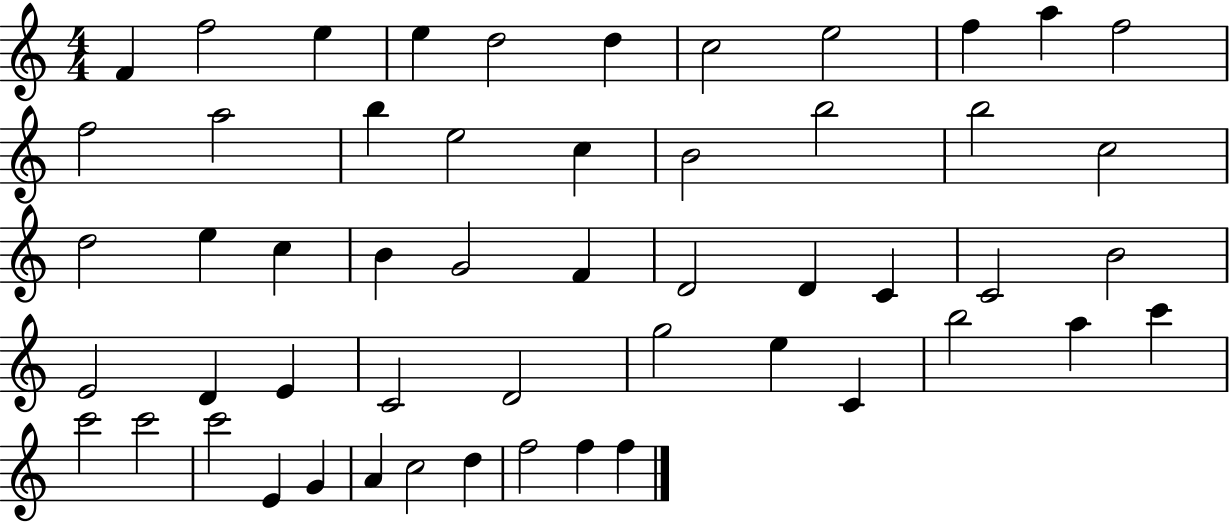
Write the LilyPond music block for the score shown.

{
  \clef treble
  \numericTimeSignature
  \time 4/4
  \key c \major
  f'4 f''2 e''4 | e''4 d''2 d''4 | c''2 e''2 | f''4 a''4 f''2 | \break f''2 a''2 | b''4 e''2 c''4 | b'2 b''2 | b''2 c''2 | \break d''2 e''4 c''4 | b'4 g'2 f'4 | d'2 d'4 c'4 | c'2 b'2 | \break e'2 d'4 e'4 | c'2 d'2 | g''2 e''4 c'4 | b''2 a''4 c'''4 | \break c'''2 c'''2 | c'''2 e'4 g'4 | a'4 c''2 d''4 | f''2 f''4 f''4 | \break \bar "|."
}